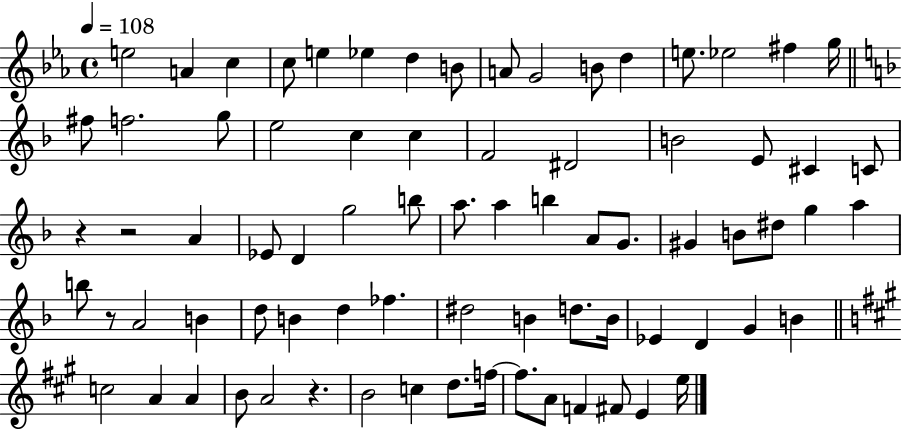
E5/h A4/q C5/q C5/e E5/q Eb5/q D5/q B4/e A4/e G4/h B4/e D5/q E5/e. Eb5/h F#5/q G5/s F#5/e F5/h. G5/e E5/h C5/q C5/q F4/h D#4/h B4/h E4/e C#4/q C4/e R/q R/h A4/q Eb4/e D4/q G5/h B5/e A5/e. A5/q B5/q A4/e G4/e. G#4/q B4/e D#5/e G5/q A5/q B5/e R/e A4/h B4/q D5/e B4/q D5/q Fb5/q. D#5/h B4/q D5/e. B4/s Eb4/q D4/q G4/q B4/q C5/h A4/q A4/q B4/e A4/h R/q. B4/h C5/q D5/e. F5/s F5/e. A4/e F4/q F#4/e E4/q E5/s